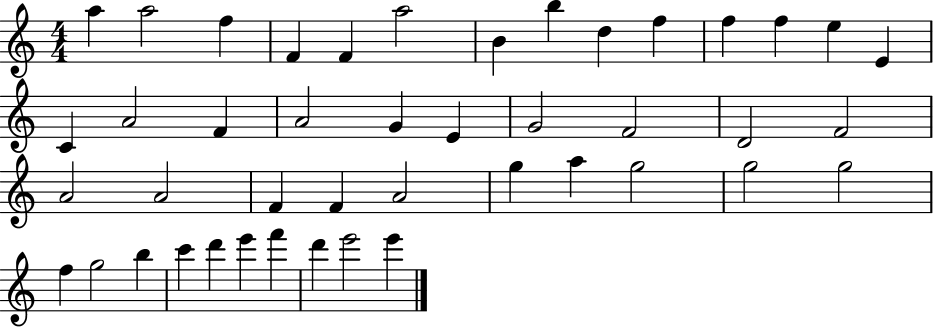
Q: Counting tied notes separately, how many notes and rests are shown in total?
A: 44